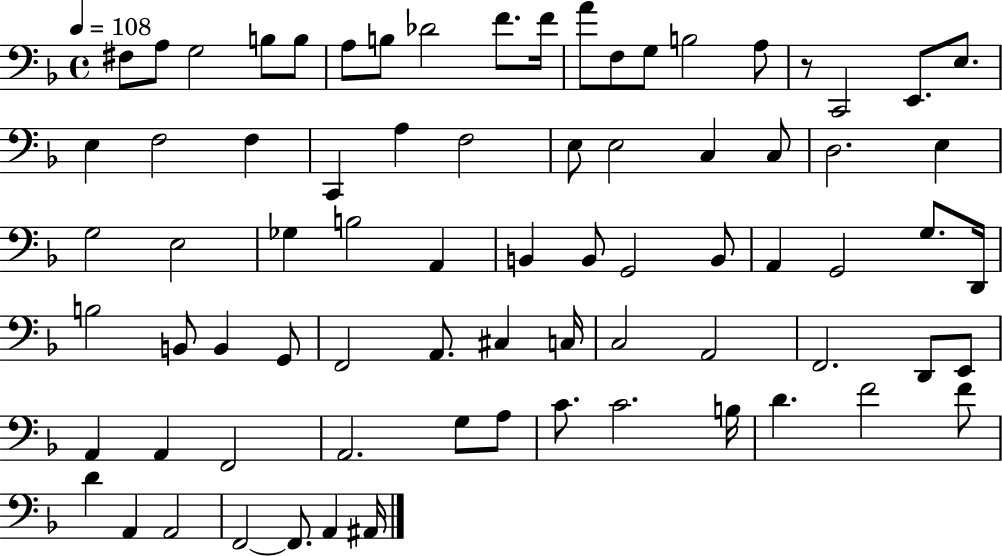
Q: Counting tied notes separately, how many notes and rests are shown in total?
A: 76